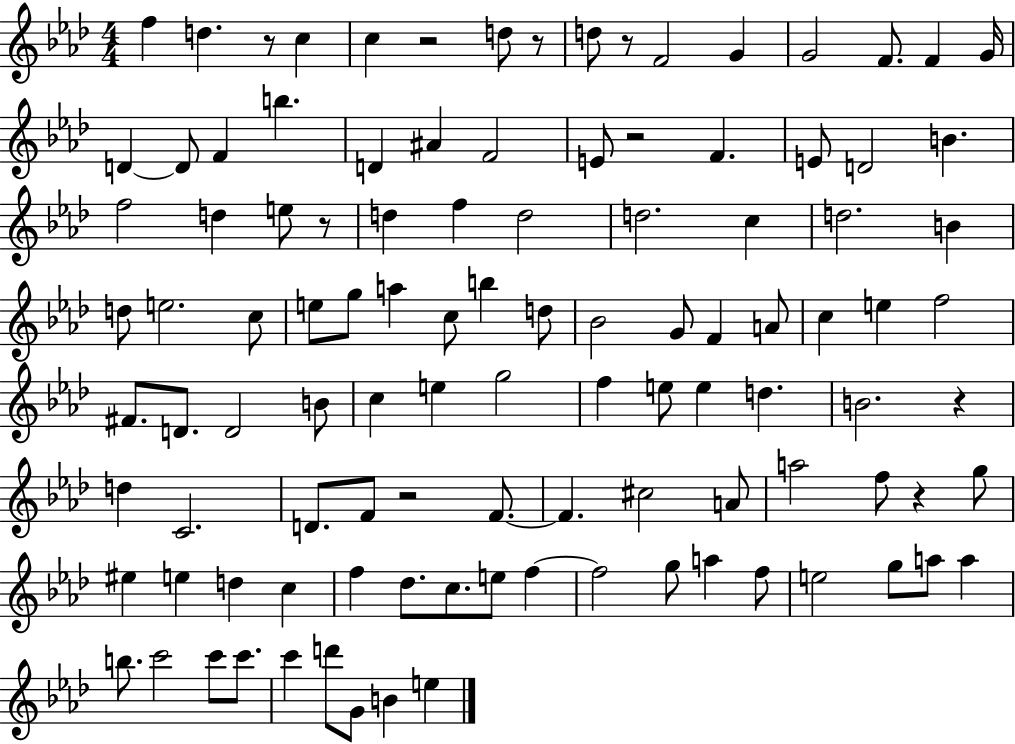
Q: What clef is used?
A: treble